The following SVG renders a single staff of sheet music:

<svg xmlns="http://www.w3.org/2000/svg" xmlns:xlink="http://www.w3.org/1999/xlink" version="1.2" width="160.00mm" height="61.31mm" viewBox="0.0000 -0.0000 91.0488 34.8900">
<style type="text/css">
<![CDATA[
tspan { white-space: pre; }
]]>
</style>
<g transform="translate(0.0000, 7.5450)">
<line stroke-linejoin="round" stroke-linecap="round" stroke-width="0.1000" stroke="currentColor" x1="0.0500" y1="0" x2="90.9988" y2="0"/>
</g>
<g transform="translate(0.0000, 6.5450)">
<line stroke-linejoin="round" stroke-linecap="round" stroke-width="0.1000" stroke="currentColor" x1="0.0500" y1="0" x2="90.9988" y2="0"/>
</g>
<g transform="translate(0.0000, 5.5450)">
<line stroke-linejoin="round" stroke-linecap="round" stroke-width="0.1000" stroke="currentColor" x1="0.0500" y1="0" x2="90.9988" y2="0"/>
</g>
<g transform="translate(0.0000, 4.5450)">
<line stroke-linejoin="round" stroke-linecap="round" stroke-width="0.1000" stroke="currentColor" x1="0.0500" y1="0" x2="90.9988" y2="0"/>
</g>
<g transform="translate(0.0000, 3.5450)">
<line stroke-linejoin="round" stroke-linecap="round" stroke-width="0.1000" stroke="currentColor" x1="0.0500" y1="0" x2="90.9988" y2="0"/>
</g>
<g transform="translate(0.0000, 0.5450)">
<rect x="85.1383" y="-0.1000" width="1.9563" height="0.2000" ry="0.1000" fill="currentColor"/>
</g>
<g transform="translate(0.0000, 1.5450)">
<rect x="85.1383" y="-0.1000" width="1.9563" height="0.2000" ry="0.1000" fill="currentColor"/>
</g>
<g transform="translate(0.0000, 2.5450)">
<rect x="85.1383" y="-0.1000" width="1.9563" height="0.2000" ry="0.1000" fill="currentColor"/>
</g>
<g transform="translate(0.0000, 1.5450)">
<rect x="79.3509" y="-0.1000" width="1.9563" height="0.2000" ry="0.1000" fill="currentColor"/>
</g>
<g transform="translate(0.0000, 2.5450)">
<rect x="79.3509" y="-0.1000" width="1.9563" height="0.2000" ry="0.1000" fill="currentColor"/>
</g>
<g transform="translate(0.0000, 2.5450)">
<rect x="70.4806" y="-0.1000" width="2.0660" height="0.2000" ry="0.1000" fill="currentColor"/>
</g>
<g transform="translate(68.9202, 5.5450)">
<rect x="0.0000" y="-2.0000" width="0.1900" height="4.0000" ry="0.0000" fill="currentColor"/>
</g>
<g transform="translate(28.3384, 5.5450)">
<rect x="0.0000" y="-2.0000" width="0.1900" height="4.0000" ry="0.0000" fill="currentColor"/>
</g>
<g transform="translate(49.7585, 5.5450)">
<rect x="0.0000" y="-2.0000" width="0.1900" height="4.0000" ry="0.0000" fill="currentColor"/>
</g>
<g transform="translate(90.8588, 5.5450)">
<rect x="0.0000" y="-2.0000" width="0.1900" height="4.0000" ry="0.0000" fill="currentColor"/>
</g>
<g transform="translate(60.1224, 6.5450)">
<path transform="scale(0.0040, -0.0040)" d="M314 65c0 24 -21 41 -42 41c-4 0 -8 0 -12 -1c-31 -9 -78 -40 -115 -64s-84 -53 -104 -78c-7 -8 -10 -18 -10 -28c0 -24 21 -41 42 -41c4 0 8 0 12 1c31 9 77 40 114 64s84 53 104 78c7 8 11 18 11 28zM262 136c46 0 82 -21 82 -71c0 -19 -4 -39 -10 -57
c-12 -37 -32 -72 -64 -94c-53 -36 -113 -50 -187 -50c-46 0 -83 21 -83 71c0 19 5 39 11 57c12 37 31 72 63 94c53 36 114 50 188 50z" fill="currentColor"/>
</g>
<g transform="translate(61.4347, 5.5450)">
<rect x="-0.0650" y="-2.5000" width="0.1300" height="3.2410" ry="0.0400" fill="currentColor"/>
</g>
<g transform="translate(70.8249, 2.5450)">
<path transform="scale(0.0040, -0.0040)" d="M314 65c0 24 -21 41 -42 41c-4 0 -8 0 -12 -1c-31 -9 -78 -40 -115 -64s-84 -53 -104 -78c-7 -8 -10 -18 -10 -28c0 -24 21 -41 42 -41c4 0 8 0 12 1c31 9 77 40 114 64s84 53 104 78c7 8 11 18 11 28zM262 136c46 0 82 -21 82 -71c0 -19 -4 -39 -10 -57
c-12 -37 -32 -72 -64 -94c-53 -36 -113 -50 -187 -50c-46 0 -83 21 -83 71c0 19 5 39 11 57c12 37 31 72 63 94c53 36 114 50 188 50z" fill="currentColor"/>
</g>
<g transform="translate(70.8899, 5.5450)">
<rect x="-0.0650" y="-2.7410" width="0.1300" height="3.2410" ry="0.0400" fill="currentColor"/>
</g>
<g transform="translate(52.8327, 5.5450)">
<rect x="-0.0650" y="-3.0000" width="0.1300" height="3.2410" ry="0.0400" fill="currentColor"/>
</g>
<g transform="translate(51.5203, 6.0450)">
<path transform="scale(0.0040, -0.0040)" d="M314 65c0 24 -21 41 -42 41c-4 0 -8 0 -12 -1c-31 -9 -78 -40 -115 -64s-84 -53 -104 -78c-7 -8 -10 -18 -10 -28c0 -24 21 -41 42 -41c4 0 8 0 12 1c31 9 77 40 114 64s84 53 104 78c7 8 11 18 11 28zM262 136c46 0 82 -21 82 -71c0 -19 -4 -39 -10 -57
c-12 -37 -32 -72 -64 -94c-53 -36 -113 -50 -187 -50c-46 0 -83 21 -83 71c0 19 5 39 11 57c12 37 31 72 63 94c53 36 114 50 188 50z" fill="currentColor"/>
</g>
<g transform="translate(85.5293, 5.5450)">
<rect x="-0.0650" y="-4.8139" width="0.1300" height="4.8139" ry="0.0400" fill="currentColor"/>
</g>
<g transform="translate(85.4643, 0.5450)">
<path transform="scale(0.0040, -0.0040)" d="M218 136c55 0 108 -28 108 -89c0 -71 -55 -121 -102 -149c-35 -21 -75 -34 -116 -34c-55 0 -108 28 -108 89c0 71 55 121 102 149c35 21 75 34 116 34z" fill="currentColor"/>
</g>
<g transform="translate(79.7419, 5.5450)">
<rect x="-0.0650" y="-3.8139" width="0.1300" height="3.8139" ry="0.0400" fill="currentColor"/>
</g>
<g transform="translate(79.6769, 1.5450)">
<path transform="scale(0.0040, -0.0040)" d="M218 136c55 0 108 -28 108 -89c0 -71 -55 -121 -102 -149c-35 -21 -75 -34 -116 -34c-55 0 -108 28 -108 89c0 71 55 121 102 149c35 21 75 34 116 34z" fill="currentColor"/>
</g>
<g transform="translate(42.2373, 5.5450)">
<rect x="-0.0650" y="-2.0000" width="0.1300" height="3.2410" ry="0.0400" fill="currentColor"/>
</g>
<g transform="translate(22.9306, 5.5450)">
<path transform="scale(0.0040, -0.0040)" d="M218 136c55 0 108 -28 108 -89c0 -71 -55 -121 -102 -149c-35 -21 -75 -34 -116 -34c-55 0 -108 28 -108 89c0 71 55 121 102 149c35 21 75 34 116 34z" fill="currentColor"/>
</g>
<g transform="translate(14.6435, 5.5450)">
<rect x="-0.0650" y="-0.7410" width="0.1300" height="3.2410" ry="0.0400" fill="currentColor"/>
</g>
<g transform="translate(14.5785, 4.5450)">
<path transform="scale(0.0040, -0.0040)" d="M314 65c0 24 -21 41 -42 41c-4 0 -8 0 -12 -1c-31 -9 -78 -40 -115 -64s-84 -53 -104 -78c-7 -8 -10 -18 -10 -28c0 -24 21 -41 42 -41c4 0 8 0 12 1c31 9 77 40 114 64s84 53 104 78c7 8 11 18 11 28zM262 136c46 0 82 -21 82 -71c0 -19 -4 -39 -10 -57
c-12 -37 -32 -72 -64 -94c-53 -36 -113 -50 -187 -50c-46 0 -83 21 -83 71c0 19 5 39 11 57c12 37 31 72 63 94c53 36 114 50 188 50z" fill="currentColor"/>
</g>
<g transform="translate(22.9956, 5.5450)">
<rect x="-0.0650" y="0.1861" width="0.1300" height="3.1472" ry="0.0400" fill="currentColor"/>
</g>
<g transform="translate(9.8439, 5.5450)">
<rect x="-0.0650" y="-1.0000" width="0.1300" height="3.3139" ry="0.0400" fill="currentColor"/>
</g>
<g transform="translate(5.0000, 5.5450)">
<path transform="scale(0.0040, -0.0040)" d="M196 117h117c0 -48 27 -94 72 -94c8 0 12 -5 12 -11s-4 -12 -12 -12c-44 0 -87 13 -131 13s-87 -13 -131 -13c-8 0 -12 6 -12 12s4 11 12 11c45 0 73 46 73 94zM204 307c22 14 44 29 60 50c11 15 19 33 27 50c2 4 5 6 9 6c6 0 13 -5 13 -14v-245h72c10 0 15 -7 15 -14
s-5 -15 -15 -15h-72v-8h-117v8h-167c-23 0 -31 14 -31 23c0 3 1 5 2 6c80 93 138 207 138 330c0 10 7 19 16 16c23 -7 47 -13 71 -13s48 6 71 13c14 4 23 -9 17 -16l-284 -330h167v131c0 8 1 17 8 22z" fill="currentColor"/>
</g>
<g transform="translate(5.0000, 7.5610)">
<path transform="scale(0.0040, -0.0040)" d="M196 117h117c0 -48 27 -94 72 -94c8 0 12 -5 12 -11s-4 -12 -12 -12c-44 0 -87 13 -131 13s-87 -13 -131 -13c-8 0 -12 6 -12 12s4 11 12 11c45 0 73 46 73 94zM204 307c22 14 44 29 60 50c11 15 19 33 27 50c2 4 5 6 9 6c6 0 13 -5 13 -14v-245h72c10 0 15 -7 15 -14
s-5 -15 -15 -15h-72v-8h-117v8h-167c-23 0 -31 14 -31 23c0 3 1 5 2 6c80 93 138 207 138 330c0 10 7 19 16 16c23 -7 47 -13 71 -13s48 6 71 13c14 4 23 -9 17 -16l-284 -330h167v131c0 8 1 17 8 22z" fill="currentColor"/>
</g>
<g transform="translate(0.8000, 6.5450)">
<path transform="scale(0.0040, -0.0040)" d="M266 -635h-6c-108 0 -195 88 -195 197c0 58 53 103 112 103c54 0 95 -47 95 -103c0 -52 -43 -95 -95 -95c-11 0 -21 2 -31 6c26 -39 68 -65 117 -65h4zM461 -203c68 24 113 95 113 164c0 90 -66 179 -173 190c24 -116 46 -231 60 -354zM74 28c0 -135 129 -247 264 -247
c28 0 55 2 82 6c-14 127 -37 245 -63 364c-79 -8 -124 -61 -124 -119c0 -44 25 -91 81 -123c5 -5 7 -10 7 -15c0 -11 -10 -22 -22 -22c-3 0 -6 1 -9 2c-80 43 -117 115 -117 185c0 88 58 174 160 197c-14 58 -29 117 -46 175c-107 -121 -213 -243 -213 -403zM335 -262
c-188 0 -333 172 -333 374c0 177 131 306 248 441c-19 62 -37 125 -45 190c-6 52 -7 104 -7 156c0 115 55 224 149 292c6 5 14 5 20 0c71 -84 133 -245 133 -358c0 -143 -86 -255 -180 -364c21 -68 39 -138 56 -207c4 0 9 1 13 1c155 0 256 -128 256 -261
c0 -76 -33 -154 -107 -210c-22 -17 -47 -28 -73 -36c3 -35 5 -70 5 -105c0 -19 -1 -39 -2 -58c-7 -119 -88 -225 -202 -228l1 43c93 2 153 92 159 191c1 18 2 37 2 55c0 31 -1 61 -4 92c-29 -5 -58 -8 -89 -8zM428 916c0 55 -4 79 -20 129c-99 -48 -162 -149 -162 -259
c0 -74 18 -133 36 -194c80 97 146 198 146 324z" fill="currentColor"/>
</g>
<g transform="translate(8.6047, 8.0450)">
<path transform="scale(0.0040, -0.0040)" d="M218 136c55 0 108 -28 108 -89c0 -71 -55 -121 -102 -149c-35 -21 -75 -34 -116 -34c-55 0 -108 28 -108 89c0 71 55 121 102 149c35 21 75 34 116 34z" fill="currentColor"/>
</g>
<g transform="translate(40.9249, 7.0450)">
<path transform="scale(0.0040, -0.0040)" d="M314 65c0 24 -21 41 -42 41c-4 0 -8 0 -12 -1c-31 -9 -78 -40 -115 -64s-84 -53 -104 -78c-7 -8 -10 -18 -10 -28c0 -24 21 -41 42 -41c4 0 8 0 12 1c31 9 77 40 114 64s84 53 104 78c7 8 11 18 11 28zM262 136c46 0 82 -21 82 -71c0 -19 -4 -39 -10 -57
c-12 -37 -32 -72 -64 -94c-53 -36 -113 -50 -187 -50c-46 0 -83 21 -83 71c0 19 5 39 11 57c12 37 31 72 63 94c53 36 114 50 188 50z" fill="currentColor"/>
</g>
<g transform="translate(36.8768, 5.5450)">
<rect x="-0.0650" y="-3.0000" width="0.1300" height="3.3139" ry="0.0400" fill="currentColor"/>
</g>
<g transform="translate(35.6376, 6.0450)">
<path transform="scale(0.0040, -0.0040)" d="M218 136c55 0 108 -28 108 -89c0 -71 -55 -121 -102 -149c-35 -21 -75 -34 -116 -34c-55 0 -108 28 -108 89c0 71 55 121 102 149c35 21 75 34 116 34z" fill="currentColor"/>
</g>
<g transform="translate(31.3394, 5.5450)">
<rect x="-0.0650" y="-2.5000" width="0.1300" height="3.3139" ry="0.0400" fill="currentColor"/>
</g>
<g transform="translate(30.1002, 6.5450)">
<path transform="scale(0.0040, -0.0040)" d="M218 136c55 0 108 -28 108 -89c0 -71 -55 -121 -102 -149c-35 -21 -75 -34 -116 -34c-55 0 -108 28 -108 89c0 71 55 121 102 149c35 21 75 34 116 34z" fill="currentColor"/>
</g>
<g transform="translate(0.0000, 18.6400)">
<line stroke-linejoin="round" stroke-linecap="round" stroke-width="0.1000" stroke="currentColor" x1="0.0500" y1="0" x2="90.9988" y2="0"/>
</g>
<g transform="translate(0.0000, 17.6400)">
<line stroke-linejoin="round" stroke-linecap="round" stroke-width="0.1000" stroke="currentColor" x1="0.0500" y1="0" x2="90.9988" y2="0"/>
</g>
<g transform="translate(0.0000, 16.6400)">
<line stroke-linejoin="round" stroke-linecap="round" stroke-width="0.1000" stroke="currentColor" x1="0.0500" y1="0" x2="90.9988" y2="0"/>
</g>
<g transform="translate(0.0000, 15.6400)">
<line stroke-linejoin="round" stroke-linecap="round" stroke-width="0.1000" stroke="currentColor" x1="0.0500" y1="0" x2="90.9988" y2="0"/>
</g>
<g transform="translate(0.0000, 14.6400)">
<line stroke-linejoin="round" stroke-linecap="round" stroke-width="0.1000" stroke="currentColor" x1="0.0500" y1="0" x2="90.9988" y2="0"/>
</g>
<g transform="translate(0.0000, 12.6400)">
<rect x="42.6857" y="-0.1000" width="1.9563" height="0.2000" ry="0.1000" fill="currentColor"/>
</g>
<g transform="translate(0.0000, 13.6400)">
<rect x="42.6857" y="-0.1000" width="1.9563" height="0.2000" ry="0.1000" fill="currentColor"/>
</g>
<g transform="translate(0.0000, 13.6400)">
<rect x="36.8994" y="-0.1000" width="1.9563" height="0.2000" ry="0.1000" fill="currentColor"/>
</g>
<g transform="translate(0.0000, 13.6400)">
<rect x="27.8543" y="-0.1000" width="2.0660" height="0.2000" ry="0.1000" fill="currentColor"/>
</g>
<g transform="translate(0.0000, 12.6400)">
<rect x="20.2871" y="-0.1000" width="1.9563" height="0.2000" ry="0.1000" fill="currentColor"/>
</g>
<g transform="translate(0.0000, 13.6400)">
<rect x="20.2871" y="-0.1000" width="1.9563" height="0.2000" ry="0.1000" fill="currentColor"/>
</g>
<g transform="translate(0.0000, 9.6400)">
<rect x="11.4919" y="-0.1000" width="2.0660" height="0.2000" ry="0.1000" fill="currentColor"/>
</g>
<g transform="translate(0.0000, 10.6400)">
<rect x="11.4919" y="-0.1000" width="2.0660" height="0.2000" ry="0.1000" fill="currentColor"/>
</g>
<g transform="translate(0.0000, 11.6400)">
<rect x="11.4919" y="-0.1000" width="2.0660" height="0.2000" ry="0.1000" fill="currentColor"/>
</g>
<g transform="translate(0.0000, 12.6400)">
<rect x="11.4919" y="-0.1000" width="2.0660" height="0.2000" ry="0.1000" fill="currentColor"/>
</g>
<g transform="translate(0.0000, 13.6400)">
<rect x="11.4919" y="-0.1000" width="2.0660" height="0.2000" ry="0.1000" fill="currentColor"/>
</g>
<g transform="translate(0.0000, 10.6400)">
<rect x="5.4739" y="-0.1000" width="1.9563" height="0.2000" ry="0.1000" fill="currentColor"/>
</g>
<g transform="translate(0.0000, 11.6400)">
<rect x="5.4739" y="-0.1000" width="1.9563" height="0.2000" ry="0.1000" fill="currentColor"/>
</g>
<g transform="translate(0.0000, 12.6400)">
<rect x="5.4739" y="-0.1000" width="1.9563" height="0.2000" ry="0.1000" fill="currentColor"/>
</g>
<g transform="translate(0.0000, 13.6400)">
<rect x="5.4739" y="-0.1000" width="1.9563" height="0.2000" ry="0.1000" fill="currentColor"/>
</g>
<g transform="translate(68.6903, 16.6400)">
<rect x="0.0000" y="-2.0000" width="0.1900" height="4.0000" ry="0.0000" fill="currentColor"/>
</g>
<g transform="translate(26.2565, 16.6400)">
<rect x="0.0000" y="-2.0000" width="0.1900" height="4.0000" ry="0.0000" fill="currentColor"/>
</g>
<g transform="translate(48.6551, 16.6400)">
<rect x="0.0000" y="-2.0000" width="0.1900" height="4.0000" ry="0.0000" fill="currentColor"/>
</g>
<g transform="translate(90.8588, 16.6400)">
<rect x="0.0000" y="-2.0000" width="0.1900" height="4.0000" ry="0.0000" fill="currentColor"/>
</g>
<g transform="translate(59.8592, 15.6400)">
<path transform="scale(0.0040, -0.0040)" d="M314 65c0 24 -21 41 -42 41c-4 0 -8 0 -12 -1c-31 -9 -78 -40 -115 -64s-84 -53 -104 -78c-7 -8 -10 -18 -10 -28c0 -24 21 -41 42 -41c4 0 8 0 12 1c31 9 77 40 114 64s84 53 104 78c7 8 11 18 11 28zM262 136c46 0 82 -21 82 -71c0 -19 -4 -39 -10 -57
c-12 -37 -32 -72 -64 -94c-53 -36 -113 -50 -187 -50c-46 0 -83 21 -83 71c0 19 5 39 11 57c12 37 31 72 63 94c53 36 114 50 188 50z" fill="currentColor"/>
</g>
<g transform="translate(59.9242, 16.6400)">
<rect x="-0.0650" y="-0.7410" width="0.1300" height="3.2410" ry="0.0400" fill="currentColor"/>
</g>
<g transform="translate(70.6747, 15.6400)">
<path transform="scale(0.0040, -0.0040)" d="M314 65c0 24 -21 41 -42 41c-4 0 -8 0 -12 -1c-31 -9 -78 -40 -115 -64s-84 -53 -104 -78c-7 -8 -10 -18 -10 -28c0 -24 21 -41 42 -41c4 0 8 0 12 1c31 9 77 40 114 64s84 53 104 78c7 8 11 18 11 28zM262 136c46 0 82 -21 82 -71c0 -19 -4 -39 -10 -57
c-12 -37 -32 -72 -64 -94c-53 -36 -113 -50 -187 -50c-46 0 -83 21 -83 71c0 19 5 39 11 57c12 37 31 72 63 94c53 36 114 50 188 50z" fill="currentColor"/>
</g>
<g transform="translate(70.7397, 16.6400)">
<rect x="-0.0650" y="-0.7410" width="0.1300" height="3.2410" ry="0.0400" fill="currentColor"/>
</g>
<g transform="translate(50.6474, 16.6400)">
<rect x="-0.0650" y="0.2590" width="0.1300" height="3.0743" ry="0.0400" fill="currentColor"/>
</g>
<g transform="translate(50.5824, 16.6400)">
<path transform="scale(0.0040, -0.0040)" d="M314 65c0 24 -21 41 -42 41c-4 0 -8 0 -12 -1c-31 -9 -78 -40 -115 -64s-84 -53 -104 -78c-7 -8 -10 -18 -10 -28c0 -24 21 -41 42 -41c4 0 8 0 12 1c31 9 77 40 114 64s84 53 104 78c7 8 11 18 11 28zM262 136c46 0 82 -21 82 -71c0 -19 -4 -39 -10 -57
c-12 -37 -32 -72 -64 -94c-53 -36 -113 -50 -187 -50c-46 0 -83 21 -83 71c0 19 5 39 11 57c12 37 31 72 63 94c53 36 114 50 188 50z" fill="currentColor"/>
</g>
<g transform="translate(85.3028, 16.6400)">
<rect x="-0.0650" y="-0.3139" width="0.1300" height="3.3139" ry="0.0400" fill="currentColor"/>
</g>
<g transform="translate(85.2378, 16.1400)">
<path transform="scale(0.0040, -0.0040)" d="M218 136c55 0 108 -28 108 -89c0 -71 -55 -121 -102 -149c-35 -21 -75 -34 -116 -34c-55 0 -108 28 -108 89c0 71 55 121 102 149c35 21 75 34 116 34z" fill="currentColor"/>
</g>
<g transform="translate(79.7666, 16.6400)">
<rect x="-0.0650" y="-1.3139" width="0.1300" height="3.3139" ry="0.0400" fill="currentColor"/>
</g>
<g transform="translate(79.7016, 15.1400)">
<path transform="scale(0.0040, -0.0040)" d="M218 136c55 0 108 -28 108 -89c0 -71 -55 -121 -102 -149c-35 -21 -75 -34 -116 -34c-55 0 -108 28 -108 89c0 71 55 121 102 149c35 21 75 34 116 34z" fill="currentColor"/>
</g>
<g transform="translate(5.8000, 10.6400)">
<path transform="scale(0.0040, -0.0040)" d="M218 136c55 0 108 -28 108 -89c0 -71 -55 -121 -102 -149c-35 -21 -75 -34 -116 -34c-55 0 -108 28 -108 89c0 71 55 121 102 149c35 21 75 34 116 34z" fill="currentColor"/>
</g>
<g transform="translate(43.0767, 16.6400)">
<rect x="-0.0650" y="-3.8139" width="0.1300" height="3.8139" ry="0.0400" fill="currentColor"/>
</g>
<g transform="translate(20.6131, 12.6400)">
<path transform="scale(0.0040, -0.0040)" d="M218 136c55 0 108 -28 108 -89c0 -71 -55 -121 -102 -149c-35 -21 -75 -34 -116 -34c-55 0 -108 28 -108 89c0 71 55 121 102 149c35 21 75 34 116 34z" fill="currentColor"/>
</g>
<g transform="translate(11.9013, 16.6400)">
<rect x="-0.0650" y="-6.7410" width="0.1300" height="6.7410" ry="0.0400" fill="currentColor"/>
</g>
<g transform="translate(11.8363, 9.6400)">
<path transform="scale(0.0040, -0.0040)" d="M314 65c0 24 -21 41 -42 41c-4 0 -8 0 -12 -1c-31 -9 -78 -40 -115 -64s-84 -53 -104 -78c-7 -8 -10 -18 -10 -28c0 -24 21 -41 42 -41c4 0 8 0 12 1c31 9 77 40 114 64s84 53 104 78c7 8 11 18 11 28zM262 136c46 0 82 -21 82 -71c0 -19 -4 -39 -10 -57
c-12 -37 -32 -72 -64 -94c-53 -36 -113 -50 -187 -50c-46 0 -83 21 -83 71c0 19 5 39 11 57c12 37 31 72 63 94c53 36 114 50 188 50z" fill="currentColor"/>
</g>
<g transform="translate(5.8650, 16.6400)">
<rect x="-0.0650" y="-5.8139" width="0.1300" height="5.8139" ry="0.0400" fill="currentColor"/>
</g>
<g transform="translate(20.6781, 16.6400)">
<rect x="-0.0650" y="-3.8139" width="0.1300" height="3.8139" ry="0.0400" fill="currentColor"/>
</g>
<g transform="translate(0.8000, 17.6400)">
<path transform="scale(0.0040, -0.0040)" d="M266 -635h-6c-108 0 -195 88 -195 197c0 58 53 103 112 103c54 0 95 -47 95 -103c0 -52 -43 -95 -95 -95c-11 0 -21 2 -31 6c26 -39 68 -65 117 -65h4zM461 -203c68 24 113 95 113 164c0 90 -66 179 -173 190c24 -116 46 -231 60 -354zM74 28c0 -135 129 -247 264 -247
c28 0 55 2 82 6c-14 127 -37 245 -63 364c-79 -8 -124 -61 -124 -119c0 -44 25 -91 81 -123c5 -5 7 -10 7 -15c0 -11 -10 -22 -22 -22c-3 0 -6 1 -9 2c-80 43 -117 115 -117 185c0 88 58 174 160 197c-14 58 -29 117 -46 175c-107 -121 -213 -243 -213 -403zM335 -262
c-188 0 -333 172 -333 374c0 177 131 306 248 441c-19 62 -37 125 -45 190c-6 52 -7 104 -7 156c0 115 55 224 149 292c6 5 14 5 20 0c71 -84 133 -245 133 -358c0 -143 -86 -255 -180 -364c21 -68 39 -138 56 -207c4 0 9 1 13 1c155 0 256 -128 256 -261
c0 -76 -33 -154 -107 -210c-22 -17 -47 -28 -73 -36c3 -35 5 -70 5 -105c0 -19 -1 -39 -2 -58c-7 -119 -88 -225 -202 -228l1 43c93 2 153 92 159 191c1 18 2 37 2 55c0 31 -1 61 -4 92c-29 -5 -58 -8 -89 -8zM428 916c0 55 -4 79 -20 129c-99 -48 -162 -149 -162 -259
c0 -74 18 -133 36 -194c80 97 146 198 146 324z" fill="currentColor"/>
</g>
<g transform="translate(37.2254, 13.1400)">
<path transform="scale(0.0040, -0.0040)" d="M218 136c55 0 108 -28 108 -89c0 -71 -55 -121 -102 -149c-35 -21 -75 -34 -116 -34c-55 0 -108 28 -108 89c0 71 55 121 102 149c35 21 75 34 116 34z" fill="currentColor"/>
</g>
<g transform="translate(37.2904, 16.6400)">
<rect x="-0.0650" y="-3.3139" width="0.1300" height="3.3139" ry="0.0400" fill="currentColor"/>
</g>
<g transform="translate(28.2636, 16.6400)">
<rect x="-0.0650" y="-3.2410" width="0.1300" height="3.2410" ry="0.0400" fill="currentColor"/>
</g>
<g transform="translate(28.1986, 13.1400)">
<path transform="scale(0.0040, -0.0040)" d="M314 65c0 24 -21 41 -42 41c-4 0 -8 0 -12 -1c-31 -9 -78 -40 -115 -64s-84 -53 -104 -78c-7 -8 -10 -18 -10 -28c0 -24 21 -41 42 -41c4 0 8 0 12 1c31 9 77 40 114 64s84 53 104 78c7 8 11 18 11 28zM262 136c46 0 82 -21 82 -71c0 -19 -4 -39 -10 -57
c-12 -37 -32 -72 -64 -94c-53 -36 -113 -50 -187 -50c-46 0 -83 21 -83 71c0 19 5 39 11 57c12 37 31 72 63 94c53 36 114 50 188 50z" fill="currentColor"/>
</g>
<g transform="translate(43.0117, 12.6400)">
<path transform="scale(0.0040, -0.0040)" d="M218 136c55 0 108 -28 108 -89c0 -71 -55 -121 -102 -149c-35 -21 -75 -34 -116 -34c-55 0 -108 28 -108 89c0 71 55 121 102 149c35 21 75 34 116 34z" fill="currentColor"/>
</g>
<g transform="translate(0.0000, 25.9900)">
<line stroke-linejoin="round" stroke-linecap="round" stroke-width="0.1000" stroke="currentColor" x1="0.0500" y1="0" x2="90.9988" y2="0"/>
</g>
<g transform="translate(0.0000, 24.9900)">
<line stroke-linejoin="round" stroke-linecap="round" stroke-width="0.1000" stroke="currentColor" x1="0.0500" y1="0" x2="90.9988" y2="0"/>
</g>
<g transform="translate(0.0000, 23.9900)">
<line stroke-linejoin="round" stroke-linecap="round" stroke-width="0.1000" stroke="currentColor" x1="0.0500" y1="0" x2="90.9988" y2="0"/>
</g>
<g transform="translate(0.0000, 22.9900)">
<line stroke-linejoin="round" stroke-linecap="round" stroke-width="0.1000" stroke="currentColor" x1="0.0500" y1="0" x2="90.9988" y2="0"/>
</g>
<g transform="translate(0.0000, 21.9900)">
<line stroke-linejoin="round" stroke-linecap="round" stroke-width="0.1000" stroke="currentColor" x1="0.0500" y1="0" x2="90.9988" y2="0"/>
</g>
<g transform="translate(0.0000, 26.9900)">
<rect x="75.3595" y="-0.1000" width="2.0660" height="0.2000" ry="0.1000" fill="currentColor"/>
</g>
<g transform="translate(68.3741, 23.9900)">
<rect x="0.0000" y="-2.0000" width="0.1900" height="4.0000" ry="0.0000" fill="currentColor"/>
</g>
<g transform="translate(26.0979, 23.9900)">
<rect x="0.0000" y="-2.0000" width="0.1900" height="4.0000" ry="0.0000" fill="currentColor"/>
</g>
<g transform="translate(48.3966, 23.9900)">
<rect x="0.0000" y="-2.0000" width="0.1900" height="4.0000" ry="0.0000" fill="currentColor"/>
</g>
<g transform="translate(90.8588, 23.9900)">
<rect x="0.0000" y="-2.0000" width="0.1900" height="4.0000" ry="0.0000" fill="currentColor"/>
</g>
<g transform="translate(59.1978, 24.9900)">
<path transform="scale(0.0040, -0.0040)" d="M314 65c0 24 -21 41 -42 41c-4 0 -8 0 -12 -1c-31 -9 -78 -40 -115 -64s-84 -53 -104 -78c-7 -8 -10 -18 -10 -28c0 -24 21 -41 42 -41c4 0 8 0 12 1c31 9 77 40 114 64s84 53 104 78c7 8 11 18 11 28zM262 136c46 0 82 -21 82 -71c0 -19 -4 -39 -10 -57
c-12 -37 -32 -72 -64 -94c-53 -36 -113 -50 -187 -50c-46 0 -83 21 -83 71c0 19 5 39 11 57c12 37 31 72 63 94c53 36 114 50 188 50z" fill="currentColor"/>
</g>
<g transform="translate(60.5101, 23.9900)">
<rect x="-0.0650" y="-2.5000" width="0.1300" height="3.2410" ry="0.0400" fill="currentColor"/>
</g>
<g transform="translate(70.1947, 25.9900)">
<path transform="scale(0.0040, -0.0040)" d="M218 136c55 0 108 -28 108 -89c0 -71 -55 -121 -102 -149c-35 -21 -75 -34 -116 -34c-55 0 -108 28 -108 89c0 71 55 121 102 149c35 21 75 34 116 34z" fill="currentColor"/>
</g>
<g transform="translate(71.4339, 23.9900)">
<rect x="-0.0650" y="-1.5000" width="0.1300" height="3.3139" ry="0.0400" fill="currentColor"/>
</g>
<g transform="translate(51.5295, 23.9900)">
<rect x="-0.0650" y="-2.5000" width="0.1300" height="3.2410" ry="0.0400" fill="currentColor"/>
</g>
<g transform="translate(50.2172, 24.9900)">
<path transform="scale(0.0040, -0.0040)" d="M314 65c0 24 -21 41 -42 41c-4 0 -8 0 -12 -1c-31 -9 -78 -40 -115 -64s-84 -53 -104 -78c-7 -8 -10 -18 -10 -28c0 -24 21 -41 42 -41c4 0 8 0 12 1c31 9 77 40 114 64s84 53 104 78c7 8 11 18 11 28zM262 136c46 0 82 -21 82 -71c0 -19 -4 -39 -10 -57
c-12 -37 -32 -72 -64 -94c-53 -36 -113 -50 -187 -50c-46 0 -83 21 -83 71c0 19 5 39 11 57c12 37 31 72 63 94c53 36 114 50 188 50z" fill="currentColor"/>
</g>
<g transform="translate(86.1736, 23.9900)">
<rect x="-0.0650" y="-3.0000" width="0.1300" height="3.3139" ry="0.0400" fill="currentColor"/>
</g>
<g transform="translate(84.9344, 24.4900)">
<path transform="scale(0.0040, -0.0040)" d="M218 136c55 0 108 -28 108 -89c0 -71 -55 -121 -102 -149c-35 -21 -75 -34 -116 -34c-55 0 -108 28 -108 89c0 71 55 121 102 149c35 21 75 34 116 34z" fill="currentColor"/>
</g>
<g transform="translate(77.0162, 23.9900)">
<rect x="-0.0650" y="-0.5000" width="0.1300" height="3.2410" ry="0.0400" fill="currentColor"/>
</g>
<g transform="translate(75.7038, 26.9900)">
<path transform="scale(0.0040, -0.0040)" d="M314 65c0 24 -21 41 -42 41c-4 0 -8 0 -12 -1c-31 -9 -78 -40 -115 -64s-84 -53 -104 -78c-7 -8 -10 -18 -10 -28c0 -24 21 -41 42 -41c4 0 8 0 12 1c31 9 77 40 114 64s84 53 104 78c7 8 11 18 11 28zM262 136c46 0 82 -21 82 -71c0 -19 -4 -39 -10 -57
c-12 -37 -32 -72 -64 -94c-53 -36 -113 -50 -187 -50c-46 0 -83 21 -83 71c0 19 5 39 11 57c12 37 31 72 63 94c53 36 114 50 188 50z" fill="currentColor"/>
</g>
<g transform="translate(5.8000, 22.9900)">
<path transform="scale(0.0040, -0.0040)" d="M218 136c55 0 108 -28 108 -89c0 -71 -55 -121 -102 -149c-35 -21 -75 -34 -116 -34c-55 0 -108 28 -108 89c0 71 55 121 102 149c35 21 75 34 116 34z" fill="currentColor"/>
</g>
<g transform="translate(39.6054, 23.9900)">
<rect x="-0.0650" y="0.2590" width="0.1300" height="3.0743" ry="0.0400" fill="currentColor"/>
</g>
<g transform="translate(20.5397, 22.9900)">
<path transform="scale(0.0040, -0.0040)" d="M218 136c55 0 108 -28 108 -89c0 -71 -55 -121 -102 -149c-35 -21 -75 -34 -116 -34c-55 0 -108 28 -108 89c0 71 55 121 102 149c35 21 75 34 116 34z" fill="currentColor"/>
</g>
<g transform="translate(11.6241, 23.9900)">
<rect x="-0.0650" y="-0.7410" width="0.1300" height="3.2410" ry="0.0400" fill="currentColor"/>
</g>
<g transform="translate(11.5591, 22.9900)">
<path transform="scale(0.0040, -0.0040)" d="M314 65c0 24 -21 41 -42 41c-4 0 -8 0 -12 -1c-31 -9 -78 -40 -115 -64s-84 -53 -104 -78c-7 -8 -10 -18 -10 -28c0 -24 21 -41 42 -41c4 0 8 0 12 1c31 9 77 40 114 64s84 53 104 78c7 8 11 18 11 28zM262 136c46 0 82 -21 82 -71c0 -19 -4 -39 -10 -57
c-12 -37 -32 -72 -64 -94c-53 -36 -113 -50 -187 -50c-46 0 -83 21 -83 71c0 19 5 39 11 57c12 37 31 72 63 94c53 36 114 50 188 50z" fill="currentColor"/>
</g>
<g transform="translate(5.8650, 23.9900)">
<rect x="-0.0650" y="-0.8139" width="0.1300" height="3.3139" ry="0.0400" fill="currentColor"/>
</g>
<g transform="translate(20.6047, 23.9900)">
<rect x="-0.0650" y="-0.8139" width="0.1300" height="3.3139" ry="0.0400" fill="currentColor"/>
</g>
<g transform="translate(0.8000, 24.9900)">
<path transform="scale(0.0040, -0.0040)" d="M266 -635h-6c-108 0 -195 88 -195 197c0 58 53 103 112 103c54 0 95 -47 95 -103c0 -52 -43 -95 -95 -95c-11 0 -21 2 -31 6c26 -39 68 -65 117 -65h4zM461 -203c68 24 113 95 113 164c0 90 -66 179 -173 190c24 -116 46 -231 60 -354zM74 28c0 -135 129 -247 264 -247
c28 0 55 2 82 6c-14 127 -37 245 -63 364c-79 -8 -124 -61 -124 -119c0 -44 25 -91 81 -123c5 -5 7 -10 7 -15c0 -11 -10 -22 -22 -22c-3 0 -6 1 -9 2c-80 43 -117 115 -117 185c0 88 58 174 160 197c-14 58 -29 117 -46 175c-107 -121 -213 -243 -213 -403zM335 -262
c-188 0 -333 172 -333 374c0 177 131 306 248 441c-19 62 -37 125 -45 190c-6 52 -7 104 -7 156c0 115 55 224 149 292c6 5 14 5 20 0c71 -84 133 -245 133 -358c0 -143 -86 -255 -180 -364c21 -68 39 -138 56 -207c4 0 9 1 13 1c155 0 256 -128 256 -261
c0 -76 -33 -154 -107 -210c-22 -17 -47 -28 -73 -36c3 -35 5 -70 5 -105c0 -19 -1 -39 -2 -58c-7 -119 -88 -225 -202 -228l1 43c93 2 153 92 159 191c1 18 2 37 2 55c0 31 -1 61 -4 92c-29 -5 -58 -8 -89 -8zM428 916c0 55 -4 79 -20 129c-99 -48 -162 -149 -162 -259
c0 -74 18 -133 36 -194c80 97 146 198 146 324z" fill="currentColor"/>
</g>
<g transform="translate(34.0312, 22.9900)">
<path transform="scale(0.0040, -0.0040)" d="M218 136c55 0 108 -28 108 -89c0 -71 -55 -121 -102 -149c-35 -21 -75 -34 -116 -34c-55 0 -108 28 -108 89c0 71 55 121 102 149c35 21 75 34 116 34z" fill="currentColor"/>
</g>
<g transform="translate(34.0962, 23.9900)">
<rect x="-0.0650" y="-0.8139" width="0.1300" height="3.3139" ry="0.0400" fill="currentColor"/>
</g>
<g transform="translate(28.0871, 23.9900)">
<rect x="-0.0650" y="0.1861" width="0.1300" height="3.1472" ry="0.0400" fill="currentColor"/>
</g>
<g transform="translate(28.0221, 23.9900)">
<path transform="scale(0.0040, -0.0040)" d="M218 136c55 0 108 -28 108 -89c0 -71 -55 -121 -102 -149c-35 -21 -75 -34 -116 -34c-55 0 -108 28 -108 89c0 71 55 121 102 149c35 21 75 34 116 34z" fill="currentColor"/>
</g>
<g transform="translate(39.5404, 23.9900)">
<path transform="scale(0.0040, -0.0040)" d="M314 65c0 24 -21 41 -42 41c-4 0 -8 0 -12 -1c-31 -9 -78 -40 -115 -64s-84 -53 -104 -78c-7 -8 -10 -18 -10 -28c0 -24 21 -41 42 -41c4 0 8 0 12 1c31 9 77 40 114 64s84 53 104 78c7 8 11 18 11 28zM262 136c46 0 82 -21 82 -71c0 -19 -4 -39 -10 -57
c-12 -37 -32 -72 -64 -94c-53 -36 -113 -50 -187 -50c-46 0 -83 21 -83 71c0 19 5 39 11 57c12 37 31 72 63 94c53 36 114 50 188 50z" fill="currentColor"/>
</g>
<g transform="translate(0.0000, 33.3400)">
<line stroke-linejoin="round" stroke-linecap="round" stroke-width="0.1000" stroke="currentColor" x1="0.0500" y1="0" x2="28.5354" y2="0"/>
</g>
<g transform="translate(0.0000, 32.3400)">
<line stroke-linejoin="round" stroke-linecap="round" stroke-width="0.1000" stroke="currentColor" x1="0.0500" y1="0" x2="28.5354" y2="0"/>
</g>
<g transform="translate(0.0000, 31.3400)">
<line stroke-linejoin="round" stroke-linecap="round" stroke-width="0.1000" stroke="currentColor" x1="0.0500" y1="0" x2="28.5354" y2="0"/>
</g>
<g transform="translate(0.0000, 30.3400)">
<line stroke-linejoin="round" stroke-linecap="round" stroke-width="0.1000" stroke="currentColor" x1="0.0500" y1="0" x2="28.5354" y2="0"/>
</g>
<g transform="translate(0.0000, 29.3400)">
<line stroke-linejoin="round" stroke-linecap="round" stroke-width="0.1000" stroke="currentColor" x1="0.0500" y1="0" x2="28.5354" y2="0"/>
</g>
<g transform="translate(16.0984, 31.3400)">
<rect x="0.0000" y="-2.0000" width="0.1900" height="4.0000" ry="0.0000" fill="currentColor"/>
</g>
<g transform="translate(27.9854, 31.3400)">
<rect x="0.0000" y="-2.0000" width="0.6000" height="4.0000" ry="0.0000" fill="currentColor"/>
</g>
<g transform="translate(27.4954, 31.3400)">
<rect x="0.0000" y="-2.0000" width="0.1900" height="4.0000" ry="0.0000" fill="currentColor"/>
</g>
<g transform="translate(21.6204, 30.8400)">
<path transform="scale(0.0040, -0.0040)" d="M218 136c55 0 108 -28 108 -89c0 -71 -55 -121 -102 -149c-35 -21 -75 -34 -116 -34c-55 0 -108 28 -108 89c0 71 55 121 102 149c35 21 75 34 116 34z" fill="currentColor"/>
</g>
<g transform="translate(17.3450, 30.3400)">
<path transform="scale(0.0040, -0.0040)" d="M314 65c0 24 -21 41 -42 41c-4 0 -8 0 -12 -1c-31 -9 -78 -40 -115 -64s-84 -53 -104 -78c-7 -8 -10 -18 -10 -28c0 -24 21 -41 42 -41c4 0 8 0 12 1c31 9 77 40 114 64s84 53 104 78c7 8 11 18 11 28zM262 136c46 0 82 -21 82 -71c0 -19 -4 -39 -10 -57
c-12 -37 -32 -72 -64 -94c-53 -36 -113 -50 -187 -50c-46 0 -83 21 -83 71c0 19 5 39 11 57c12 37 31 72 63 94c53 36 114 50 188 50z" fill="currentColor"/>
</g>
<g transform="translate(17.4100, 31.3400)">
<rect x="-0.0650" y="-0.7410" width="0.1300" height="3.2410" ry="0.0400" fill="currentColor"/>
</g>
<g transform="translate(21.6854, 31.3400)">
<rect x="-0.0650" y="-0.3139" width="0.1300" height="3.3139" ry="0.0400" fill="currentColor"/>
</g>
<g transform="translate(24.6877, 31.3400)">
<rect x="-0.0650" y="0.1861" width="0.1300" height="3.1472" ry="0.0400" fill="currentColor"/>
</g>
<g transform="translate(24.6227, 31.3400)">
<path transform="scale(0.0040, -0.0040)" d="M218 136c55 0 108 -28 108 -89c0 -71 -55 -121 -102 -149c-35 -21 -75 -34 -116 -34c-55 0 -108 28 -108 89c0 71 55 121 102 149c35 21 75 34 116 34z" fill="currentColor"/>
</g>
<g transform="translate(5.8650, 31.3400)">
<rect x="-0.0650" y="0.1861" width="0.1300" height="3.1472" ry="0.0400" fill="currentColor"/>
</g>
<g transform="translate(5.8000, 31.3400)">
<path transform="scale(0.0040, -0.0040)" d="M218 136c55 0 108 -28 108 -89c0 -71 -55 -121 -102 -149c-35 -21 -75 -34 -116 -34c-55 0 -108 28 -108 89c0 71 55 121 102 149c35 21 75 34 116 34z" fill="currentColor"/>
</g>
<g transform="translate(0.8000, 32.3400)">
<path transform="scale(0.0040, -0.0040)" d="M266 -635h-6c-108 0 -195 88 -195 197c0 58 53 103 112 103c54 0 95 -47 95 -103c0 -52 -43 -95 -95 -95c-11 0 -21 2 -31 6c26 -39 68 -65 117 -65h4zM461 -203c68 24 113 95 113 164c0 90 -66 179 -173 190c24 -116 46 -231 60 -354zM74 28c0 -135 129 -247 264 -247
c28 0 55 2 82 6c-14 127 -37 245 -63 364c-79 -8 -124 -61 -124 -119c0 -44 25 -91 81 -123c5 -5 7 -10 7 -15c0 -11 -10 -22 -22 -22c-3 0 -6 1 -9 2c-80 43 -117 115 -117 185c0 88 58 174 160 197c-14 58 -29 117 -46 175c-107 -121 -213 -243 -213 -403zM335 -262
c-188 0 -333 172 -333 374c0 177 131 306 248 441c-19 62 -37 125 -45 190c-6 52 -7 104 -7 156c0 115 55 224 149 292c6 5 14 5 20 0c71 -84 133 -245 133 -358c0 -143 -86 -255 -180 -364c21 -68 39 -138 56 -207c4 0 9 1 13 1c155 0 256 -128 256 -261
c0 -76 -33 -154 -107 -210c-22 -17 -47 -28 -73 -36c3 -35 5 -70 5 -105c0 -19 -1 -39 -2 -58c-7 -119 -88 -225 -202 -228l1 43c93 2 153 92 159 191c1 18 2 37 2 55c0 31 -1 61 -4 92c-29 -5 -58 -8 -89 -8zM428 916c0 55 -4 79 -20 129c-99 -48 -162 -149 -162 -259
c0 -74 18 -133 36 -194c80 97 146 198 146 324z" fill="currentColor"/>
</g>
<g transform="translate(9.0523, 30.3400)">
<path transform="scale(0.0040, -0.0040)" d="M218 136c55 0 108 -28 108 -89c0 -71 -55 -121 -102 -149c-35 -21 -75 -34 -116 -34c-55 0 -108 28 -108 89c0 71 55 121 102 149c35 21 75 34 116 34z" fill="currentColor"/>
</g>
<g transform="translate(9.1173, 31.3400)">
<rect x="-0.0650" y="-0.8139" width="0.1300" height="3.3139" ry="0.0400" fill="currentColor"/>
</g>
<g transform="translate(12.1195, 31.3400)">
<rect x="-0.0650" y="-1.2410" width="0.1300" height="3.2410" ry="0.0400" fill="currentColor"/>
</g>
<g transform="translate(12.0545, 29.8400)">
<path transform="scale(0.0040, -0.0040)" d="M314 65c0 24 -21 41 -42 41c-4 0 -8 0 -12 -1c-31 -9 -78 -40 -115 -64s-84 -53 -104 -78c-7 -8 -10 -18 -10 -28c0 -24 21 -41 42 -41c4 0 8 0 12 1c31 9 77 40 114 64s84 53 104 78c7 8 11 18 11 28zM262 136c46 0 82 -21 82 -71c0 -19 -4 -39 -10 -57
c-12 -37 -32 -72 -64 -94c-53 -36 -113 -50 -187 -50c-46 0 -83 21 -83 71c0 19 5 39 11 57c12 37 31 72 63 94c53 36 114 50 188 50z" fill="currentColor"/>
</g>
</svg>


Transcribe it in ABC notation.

X:1
T:
M:4/4
L:1/8
K:C
D2 d4 B2 | G2 A2 F4 | A4 G4 | a4 c'2 e'2 |
g'2 b'4 c'2 | b4 b2 c'2 | B4 d4 | d4 e2 c2 |
d2 d4 d2 | B2 d2 B4 | G4 G4 | E2 C4 A2 |
B2 d2 e4 | d4 c2 B2 |]